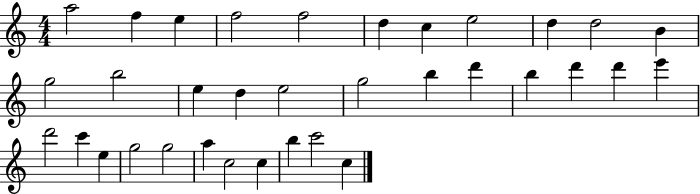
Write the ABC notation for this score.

X:1
T:
M:4/4
L:1/8
K:C
a4 f2 e2 | f4 f4 | d2 c2 e4 | d2 d4 B2 |
g4 b4 | e2 d2 e4 | g4 b2 d'2 | b2 d'2 d'2 e'2 |
d'4 c'2 e2 | g4 g4 | a2 c4 c2 | b2 c'4 c2 |]